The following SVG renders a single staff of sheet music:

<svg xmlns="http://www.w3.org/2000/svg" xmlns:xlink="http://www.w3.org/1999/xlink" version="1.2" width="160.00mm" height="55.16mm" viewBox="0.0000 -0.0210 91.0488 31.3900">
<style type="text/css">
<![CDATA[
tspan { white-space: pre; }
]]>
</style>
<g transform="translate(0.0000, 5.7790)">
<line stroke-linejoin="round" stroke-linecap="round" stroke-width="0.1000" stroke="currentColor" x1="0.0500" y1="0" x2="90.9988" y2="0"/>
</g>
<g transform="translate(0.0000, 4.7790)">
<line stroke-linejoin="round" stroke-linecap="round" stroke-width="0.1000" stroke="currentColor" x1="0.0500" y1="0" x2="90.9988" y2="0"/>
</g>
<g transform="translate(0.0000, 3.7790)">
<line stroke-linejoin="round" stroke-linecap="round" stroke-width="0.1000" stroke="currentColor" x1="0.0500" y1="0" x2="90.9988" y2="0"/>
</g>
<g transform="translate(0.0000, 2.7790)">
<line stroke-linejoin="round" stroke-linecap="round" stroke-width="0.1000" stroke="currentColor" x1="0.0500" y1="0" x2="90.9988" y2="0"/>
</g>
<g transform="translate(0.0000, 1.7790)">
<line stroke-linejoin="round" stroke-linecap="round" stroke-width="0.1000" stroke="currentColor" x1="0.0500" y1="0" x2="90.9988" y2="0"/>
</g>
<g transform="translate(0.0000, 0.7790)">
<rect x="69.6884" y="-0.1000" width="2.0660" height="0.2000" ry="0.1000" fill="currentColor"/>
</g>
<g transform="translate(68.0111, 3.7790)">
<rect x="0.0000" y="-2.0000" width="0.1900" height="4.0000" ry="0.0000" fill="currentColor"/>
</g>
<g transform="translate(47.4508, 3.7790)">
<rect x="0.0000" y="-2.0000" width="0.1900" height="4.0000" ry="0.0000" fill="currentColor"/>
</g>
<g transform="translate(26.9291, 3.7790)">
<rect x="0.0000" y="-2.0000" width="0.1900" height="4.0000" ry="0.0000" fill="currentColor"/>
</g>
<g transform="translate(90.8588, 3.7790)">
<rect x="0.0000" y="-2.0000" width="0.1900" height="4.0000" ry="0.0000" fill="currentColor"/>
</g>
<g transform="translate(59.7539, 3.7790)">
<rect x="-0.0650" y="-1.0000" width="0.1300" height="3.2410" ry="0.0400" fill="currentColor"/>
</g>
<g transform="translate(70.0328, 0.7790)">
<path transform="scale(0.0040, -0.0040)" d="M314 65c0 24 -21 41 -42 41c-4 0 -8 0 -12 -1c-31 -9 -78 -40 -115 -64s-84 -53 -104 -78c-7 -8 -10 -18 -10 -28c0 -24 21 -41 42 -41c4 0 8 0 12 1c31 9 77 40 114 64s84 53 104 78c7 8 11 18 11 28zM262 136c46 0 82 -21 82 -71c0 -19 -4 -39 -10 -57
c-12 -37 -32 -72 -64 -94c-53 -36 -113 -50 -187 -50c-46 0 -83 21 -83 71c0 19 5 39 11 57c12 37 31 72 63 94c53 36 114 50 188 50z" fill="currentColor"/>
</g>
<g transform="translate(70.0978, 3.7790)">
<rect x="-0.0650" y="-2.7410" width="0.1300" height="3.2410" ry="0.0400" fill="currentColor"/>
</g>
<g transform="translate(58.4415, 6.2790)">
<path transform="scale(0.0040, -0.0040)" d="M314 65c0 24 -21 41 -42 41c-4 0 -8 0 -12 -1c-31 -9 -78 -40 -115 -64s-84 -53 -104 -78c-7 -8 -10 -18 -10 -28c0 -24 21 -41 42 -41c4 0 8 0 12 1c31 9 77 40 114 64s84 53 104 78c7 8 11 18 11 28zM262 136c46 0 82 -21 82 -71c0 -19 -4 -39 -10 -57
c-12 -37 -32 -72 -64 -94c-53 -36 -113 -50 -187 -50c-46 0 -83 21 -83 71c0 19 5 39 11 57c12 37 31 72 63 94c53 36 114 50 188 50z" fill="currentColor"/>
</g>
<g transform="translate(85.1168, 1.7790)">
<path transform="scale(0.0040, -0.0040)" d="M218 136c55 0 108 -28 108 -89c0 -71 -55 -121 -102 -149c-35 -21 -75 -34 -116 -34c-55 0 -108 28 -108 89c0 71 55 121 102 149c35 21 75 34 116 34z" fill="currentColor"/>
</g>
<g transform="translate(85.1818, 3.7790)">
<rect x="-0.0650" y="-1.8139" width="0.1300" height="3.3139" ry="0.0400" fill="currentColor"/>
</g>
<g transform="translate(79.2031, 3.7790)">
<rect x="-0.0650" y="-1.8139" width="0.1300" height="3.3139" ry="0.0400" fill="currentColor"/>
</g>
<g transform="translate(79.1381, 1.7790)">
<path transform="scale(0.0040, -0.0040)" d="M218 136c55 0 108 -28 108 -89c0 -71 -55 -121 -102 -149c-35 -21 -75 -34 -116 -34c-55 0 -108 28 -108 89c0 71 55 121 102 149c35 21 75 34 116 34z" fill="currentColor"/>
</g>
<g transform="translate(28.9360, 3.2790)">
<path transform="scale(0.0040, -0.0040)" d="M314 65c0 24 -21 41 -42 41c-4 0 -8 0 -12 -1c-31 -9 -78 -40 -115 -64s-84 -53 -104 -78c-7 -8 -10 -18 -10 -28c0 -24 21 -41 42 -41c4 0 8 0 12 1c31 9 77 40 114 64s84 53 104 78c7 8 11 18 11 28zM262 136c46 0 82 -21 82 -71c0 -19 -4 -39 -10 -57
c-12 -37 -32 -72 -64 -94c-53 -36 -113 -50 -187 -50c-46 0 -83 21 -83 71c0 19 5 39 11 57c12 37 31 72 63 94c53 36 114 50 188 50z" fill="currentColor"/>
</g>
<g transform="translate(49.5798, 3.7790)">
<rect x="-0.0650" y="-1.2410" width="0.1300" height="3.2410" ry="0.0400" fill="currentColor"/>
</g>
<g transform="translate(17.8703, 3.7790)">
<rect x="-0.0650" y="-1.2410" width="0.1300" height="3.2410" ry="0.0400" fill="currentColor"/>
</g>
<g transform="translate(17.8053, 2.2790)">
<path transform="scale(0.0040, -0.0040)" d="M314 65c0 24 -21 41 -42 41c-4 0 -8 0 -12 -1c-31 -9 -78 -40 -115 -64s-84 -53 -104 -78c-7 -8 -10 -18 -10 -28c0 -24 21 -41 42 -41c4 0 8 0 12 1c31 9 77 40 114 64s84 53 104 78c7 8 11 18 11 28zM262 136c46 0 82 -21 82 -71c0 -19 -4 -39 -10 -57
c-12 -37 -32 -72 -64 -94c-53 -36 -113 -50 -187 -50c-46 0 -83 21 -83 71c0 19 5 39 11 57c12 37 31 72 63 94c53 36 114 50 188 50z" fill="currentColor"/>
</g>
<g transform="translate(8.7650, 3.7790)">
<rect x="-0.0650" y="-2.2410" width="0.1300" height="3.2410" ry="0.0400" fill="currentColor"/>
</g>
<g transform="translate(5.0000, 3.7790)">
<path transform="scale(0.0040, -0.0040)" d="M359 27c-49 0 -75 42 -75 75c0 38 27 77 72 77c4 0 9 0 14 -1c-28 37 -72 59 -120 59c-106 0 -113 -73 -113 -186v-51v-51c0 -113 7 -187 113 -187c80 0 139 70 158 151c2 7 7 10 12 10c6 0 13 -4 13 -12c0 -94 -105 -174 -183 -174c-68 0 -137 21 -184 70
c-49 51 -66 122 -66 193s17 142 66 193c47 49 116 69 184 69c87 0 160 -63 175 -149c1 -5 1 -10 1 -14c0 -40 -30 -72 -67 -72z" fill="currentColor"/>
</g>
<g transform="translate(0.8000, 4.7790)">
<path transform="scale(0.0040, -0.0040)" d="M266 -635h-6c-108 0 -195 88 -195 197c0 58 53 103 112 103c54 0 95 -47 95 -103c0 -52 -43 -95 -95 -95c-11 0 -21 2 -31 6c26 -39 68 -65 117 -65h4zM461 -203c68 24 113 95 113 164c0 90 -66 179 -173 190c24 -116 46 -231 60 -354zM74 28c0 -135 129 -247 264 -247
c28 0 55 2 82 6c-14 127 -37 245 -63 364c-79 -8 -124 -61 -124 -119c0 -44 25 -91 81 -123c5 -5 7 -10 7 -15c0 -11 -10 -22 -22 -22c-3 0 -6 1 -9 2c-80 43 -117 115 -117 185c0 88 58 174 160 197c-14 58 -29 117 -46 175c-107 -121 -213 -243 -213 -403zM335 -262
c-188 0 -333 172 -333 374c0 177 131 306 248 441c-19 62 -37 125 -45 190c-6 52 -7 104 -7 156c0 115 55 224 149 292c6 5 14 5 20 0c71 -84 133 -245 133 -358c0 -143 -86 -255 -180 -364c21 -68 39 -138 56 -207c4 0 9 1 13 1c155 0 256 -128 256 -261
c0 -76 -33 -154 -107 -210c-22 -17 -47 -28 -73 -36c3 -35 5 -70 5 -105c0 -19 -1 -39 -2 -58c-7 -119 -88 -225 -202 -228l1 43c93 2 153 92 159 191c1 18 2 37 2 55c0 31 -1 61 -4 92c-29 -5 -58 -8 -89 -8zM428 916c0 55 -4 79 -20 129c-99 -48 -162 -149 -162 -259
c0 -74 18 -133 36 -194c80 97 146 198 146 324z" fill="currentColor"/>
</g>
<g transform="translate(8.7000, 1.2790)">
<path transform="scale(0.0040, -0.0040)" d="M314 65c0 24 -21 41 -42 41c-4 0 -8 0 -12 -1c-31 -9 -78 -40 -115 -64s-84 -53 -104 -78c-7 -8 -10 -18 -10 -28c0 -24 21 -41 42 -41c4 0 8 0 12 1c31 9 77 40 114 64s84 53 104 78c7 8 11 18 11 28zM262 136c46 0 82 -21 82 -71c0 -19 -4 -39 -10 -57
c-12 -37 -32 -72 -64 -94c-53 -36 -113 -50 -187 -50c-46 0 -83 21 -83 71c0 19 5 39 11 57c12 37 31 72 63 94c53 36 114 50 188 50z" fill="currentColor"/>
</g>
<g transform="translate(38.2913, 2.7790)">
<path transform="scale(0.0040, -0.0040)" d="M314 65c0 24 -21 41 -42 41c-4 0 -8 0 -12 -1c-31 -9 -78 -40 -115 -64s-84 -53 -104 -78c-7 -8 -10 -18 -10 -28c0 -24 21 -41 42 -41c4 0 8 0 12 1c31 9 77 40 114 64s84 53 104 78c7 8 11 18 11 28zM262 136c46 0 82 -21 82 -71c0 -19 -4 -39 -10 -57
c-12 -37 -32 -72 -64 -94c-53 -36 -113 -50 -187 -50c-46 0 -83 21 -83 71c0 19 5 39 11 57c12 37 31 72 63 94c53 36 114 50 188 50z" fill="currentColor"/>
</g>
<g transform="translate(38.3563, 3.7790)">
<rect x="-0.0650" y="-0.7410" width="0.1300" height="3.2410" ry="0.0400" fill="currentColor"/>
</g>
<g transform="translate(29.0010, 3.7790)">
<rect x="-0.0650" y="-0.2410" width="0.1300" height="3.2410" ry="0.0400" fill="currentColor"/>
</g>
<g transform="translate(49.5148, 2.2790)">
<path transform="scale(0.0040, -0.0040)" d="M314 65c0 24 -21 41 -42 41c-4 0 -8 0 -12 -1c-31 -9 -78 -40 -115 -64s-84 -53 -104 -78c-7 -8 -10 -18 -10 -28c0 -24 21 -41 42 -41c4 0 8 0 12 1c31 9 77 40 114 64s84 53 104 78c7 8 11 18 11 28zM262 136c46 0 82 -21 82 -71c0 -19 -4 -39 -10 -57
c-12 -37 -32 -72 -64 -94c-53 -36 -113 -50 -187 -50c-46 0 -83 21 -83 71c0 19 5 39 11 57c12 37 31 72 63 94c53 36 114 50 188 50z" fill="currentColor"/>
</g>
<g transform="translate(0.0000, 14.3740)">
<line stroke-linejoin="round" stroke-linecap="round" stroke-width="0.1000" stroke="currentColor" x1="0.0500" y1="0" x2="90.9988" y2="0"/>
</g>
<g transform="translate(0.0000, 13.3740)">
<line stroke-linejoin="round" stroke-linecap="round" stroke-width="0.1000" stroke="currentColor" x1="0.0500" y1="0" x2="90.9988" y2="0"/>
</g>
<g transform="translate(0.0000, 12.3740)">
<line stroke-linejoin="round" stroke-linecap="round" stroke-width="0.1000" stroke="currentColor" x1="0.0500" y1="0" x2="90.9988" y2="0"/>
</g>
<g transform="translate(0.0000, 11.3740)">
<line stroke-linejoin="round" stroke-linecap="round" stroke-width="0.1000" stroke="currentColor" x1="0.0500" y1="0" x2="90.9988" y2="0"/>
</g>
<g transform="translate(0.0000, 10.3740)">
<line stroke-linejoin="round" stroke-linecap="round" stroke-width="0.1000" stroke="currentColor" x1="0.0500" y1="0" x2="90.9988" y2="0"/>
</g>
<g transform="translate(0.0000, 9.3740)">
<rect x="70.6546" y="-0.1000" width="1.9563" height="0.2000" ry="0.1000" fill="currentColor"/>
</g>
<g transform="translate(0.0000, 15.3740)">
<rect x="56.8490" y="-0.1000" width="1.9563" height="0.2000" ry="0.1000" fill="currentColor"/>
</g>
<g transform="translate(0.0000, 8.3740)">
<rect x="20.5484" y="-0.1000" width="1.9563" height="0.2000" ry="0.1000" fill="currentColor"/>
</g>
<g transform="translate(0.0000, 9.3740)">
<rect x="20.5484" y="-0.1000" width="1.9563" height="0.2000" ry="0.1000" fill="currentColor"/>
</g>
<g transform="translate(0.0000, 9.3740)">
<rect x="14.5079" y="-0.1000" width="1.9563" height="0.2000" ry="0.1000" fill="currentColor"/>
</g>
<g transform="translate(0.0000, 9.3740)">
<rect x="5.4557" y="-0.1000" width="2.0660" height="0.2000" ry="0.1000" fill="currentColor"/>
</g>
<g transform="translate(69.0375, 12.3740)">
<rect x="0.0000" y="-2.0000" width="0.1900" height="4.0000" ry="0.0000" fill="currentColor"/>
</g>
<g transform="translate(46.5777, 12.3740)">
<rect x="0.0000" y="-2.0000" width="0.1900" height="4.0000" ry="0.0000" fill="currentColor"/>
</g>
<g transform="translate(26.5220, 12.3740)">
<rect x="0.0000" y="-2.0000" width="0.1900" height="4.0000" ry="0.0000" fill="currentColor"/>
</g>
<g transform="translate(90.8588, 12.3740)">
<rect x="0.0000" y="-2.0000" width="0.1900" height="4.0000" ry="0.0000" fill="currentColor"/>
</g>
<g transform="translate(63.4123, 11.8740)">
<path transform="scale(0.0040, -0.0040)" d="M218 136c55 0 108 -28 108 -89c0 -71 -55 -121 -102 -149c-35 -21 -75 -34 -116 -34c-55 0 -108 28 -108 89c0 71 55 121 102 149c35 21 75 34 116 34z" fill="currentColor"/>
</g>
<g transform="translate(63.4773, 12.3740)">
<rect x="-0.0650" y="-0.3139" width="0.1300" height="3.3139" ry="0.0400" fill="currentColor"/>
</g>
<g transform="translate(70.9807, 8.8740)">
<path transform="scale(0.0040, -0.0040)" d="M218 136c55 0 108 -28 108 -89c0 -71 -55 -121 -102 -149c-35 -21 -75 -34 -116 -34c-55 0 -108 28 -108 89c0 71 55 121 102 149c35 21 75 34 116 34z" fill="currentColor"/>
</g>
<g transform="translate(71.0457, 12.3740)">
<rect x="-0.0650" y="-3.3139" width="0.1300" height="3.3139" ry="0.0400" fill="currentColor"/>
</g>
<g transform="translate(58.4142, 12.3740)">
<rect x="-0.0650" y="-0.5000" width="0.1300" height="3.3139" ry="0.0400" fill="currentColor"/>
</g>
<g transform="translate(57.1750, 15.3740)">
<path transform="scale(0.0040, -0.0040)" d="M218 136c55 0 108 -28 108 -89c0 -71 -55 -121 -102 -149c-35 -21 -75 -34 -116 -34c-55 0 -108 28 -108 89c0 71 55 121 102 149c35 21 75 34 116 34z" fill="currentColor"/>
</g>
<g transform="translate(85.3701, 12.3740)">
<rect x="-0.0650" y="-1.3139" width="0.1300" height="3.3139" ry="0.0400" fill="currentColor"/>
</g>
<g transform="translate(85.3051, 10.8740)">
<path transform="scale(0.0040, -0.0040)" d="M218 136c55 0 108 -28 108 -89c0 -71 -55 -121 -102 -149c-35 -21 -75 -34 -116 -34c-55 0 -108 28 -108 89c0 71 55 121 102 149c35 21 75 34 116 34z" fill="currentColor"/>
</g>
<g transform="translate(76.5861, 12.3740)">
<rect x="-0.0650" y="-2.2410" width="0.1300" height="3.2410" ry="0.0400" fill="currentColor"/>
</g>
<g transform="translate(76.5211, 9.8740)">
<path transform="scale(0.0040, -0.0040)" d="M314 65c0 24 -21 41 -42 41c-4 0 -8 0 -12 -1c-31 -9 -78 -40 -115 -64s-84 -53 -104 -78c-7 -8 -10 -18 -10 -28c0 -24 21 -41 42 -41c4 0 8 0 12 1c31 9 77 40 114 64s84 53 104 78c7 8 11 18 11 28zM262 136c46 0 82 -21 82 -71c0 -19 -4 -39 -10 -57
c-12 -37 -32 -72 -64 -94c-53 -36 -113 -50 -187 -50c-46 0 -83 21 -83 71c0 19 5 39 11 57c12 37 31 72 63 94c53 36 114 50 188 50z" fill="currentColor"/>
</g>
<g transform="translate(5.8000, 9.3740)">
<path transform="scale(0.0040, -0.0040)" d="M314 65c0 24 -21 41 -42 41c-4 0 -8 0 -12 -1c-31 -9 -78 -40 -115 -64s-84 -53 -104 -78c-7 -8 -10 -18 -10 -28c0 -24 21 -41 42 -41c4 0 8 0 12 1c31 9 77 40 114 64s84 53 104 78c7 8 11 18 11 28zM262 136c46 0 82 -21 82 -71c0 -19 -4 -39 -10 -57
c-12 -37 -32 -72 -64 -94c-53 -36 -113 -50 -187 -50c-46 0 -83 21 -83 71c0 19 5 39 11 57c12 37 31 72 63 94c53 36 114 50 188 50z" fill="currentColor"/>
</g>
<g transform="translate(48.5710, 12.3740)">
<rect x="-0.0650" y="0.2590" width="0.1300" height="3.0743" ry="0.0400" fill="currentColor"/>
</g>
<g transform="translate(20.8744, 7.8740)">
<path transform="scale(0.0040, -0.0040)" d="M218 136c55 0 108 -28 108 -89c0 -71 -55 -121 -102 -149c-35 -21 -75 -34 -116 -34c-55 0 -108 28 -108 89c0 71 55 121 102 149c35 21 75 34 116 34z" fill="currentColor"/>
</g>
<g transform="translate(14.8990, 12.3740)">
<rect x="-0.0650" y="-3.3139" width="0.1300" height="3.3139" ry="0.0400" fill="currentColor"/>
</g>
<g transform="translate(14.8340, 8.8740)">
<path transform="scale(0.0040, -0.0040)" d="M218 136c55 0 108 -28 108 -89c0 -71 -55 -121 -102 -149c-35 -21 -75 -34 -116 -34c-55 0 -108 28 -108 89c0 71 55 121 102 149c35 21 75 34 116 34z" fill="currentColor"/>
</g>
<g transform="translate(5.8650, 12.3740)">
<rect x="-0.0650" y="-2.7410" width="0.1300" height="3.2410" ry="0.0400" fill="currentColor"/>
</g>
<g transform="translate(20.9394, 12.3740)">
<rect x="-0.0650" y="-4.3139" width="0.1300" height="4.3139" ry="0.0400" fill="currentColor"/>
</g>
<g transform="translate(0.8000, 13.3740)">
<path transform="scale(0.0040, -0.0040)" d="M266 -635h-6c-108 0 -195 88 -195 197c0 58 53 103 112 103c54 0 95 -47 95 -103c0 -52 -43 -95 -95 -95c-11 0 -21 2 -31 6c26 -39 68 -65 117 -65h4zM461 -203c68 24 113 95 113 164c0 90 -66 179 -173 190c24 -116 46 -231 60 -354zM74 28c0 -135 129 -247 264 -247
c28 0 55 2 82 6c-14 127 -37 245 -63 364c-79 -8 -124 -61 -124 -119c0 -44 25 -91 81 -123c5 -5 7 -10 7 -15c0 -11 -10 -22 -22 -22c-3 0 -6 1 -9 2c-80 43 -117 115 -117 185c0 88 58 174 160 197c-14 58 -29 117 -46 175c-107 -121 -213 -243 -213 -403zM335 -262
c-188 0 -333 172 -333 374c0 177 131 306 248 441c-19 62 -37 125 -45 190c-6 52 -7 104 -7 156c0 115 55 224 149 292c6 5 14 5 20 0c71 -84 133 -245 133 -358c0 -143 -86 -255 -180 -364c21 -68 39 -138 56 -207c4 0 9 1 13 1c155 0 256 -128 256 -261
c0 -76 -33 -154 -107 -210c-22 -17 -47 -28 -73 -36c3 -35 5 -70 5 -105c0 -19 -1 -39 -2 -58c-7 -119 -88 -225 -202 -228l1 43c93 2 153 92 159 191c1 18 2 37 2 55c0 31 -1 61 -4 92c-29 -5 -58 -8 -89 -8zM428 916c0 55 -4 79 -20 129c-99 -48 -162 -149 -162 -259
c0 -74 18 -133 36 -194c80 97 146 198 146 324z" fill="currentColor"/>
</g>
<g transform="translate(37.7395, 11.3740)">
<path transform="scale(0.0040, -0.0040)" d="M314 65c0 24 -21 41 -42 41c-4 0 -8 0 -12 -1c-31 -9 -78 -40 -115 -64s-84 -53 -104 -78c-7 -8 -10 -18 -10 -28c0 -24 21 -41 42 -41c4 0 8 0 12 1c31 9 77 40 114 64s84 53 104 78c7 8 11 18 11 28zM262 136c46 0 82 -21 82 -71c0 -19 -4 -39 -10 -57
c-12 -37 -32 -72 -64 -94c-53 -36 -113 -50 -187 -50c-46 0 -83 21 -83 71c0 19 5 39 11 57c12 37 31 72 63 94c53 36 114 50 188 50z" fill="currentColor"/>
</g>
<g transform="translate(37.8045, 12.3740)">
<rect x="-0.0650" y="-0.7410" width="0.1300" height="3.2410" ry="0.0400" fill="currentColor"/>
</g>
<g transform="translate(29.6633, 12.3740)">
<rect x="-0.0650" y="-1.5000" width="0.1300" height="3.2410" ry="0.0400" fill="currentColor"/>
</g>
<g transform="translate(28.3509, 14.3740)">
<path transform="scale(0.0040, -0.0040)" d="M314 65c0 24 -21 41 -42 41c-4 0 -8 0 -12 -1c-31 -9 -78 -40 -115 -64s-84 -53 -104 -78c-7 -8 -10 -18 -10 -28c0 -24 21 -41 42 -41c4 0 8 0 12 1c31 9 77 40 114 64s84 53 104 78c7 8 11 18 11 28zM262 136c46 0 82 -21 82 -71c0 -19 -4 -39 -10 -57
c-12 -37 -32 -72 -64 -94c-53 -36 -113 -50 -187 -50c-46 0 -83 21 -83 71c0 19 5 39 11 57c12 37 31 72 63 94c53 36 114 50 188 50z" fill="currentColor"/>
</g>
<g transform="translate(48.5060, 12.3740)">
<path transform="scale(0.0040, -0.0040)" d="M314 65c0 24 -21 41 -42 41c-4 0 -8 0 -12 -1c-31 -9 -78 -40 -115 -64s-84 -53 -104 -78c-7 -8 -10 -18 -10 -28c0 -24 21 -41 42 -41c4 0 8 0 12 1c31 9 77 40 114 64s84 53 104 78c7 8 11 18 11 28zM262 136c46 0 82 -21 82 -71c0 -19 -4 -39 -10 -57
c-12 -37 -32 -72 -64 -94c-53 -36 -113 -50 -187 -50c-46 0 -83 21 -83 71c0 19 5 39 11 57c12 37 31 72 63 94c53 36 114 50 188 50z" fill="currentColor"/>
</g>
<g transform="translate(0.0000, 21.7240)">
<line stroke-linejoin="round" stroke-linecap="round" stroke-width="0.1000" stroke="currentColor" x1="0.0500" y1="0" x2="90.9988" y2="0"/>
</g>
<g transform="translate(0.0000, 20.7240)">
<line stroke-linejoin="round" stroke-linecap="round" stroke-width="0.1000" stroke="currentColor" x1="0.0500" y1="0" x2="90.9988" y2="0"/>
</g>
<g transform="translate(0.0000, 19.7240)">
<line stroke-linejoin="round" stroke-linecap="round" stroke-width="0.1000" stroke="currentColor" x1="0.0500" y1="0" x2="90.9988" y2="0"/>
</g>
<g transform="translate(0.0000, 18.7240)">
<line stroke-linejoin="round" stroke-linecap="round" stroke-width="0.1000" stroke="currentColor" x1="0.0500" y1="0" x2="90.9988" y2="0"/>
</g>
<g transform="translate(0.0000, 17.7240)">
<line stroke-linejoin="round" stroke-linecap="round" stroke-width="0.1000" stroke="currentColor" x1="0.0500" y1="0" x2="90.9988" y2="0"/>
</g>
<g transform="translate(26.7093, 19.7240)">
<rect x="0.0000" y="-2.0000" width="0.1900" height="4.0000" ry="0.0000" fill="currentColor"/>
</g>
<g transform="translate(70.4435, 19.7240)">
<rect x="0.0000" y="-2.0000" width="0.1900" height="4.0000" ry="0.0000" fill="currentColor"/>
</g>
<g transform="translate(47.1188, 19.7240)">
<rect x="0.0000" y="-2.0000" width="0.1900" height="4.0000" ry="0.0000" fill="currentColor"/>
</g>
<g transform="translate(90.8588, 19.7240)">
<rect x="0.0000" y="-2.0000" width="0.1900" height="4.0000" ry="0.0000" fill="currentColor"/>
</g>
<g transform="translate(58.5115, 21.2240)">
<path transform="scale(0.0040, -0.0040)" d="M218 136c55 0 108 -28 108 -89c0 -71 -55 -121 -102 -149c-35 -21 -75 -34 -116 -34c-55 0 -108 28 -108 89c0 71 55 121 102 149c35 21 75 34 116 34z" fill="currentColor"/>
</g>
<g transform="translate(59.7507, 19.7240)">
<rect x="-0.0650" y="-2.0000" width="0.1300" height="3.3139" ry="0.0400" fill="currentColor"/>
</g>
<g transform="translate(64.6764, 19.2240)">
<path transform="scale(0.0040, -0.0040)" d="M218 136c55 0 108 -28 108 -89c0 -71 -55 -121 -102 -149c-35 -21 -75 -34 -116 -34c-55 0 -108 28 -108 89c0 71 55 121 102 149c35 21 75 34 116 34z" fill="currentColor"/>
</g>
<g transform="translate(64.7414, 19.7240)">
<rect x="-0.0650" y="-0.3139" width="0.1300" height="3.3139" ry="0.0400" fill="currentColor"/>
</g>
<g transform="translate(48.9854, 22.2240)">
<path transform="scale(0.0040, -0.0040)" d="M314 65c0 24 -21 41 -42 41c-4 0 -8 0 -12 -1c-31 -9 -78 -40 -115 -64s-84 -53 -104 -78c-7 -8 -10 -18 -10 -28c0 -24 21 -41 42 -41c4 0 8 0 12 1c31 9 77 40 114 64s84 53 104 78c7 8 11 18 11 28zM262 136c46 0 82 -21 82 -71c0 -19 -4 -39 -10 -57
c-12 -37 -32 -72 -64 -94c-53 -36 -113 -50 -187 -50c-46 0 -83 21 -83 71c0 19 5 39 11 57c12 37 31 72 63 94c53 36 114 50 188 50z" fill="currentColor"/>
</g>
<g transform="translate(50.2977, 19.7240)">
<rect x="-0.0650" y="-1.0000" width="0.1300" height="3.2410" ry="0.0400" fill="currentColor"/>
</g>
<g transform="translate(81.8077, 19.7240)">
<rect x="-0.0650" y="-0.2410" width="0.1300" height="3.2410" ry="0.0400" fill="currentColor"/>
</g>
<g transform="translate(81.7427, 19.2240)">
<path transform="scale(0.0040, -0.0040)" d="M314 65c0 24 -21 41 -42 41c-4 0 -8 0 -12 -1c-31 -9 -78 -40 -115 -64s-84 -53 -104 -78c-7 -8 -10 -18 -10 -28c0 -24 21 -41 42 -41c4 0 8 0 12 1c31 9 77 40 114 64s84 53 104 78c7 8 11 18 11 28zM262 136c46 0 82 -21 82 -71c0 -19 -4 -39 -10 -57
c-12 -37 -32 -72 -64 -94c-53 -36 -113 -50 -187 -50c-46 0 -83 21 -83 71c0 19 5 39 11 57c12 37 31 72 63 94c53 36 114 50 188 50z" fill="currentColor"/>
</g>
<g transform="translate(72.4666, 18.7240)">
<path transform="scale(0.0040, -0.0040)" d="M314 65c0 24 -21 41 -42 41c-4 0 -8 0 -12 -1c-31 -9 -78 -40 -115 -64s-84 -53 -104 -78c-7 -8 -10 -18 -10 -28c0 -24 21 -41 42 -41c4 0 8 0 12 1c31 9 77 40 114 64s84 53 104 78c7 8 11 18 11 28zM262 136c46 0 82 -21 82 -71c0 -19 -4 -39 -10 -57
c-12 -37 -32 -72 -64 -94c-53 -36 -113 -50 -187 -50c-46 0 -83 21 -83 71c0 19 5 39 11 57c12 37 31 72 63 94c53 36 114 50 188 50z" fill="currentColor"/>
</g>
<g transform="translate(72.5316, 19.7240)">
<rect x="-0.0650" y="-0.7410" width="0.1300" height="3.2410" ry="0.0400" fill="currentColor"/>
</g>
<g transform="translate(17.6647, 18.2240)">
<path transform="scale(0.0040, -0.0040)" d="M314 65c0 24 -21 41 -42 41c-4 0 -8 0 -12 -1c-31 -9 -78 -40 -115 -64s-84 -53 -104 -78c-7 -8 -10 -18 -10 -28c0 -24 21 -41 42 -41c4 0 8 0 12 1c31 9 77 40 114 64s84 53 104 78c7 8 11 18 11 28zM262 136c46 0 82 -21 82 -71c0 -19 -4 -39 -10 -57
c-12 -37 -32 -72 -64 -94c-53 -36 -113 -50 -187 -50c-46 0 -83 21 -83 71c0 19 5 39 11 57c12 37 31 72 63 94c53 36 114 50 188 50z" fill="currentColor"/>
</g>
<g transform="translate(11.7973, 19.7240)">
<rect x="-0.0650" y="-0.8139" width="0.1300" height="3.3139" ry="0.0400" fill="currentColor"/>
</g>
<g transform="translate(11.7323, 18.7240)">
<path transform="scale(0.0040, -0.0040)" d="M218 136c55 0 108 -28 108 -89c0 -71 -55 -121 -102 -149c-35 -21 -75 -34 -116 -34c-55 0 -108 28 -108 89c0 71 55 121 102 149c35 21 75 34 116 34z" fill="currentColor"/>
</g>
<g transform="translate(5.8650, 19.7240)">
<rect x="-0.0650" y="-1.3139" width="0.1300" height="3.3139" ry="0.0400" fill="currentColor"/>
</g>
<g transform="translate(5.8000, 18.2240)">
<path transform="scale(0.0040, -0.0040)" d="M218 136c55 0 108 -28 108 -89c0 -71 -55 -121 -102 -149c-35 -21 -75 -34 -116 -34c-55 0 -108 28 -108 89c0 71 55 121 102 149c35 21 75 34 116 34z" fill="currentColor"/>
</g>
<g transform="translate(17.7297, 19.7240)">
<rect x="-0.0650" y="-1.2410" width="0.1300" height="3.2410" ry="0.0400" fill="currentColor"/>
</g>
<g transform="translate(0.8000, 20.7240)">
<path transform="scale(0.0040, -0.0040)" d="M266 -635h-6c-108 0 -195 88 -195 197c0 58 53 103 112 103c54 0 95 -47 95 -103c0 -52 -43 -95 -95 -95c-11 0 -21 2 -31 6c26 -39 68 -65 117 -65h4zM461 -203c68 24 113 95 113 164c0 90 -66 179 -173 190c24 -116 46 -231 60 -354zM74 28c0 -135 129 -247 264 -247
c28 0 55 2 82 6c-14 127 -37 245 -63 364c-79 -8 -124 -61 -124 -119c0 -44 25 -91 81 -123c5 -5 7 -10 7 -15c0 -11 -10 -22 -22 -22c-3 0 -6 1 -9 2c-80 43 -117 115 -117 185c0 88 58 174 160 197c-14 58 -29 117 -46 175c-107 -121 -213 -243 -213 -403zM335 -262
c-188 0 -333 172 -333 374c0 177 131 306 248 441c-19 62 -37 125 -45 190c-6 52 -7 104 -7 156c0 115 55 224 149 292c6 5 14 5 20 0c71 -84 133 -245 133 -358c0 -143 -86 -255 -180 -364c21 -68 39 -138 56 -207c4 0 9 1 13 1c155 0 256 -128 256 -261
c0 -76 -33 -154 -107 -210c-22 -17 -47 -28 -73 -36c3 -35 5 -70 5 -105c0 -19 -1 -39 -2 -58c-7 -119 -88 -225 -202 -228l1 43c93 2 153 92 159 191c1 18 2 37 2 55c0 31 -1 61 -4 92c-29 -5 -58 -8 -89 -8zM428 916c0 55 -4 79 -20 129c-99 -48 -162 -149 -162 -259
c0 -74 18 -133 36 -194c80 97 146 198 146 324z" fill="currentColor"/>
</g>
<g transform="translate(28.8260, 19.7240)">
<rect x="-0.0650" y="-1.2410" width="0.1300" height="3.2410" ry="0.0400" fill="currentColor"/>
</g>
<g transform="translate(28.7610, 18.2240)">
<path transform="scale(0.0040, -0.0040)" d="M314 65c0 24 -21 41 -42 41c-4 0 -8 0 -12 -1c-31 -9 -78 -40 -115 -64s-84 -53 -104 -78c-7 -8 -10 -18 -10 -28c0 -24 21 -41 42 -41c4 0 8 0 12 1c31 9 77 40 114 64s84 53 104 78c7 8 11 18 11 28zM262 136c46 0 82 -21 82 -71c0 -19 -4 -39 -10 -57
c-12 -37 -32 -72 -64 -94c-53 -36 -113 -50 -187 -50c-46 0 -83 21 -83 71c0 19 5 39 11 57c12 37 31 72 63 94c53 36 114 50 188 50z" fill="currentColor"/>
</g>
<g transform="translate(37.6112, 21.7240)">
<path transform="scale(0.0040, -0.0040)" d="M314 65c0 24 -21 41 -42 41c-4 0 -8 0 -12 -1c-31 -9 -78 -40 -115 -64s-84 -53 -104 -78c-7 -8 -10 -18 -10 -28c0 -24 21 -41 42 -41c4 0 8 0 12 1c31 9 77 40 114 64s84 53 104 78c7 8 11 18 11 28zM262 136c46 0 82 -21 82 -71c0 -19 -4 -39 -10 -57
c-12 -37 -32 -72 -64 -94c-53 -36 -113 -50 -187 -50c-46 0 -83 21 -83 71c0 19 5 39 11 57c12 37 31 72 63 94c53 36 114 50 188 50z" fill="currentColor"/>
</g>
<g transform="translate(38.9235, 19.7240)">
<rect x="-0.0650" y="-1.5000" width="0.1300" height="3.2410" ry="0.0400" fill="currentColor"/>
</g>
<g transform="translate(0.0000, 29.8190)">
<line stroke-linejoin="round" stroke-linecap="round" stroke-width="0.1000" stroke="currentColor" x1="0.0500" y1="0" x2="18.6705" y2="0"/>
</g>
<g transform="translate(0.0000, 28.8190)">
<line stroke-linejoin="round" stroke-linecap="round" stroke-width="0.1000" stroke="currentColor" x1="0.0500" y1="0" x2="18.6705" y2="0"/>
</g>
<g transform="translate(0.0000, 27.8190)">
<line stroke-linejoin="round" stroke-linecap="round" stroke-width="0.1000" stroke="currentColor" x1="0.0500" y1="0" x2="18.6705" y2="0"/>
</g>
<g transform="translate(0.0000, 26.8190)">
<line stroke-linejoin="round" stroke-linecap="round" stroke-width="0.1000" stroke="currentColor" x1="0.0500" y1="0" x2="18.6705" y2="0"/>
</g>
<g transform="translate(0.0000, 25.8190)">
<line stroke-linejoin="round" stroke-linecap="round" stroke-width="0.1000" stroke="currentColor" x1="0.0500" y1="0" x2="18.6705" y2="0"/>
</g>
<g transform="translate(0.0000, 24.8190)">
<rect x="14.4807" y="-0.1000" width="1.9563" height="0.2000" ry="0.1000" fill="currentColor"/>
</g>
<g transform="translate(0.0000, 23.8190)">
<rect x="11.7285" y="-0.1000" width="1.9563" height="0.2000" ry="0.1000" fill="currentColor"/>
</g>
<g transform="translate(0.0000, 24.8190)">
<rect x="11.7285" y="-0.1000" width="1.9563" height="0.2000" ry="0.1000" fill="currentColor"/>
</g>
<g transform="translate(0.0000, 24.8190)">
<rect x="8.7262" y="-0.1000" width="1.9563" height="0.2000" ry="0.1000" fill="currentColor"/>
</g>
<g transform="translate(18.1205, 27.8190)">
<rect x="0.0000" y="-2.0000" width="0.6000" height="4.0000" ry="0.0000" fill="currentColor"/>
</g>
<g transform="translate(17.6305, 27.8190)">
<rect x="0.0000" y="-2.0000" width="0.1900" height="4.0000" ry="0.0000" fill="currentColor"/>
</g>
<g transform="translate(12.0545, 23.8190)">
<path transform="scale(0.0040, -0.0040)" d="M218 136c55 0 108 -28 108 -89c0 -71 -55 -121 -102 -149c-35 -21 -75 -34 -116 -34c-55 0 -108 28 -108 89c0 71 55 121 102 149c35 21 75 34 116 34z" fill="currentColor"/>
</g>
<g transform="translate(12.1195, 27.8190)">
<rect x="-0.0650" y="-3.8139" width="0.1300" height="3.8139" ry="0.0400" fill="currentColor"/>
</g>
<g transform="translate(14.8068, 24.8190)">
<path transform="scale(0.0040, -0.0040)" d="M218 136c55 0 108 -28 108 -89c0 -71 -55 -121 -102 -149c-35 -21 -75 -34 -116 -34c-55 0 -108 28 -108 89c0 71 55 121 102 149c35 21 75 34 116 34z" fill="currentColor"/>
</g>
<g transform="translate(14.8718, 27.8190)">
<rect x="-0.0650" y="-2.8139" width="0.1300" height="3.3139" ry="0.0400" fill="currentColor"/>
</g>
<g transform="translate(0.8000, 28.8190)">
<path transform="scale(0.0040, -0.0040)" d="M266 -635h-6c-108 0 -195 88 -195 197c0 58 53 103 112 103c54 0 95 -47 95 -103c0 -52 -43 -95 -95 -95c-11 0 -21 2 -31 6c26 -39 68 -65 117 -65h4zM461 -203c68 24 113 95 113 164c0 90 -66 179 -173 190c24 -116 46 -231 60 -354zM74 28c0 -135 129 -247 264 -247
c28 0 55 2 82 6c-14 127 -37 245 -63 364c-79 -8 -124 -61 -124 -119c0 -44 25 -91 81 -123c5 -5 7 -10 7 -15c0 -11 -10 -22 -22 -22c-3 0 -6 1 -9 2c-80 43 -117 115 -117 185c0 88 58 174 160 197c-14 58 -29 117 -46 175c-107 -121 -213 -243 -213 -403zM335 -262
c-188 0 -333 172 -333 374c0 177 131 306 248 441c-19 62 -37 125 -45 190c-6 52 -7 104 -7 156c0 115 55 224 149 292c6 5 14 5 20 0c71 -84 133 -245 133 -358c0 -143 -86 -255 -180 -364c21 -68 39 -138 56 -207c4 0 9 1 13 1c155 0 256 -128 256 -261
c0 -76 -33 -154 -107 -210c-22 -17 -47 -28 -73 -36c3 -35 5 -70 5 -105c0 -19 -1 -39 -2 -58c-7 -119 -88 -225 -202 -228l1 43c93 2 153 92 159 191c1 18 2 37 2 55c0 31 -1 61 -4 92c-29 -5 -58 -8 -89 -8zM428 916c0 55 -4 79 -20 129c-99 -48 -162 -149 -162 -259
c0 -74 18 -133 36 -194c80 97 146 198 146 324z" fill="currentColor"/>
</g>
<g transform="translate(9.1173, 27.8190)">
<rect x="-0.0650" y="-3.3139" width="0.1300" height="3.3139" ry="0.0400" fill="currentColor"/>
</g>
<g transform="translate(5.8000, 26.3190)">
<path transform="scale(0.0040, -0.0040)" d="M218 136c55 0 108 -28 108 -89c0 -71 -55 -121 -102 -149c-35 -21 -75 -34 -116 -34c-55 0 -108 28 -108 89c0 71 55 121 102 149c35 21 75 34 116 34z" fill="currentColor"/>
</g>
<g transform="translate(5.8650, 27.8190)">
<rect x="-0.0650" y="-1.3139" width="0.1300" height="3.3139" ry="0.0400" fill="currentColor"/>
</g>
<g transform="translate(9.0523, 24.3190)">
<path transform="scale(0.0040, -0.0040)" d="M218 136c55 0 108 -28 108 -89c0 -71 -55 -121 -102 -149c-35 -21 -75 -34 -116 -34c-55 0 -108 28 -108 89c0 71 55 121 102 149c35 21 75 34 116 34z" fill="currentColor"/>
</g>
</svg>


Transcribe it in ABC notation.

X:1
T:
M:C
L:1/8
K:C
g4 e4 | c4 d4 | e4 D4 | a4 f2 f2 |
a4 b2 d'2 | E4 d4 | B4 C2 c2 | b2 g4 e2 |
e2 d2 e4 | e4 E4 | D4 F2 c2 | d4 c4 |
e2 b2 c'2 a2 |]